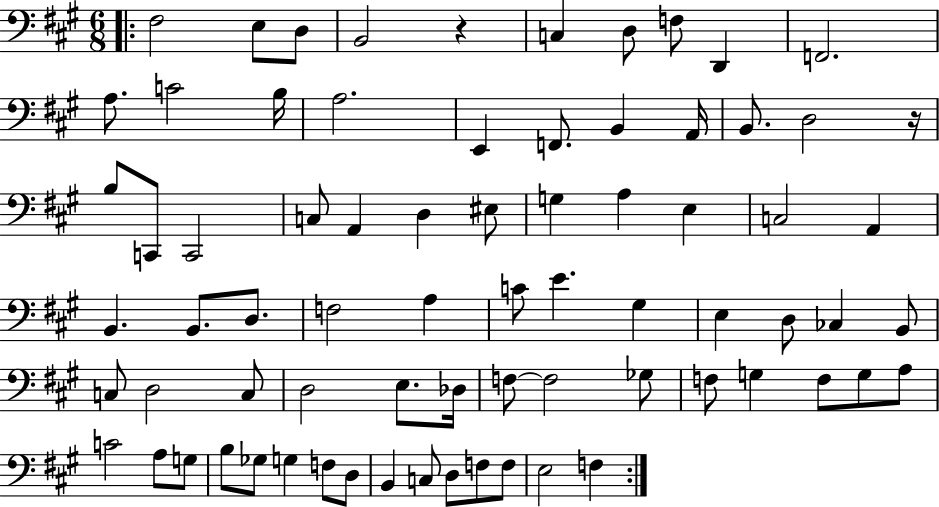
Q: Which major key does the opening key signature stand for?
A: A major